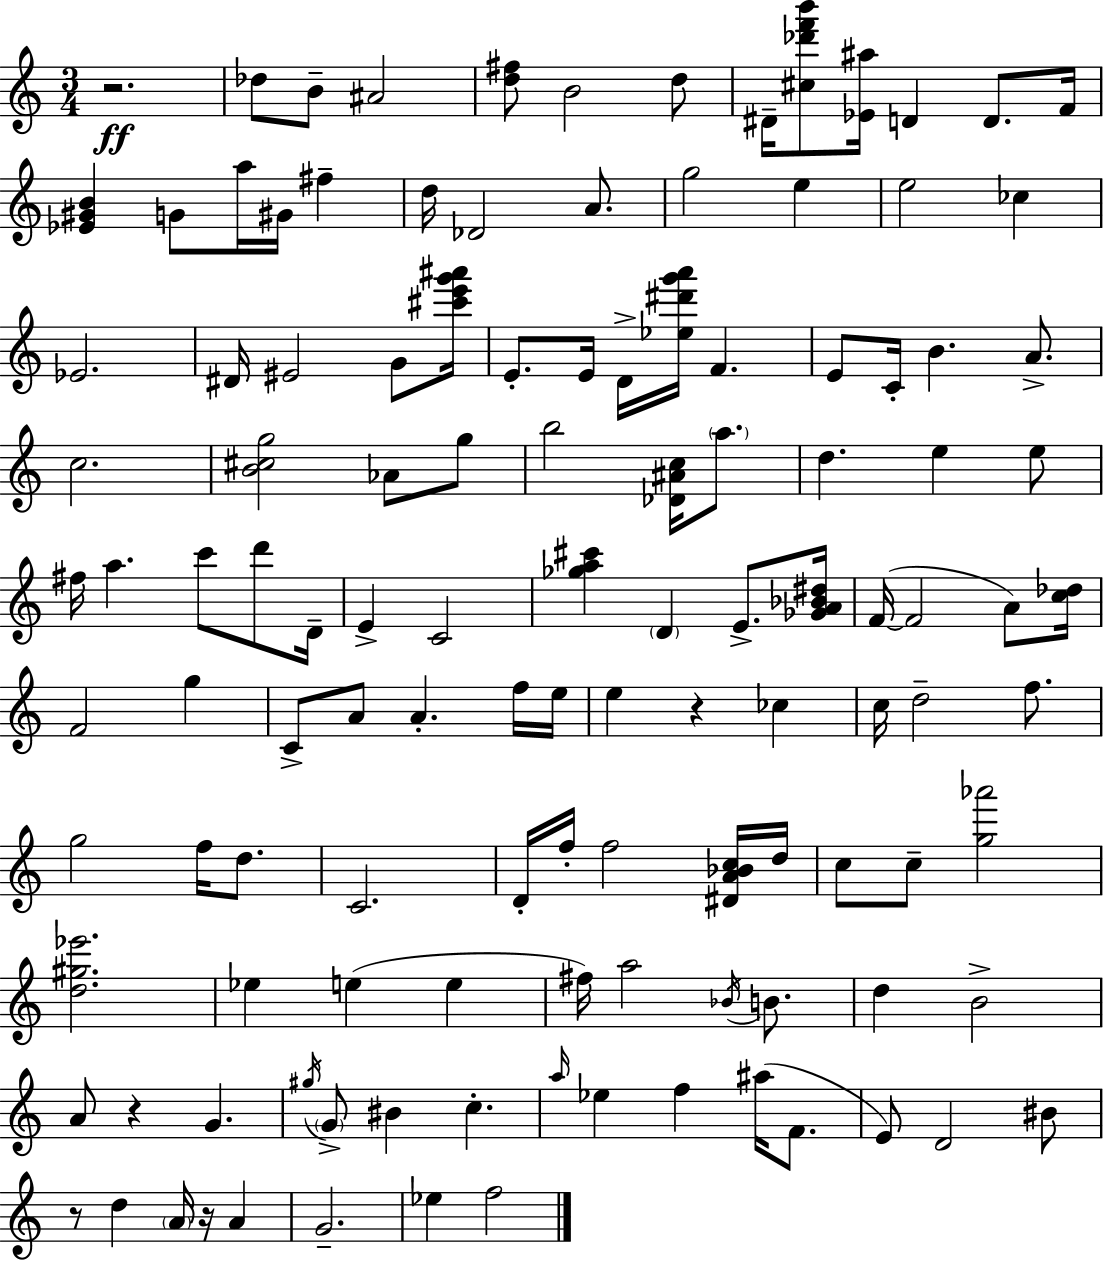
R/h. Db5/e B4/e A#4/h [D5,F#5]/e B4/h D5/e D#4/s [C#5,Db6,F6,B6]/e [Eb4,A#5]/s D4/q D4/e. F4/s [Eb4,G#4,B4]/q G4/e A5/s G#4/s F#5/q D5/s Db4/h A4/e. G5/h E5/q E5/h Cb5/q Eb4/h. D#4/s E#4/h G4/e [C#6,E6,G6,A#6]/s E4/e. E4/s D4/s [Eb5,D#6,G6,A6]/s F4/q. E4/e C4/s B4/q. A4/e. C5/h. [B4,C#5,G5]/h Ab4/e G5/e B5/h [Db4,A#4,C5]/s A5/e. D5/q. E5/q E5/e F#5/s A5/q. C6/e D6/e D4/s E4/q C4/h [Gb5,A5,C#6]/q D4/q E4/e. [Gb4,A4,Bb4,D#5]/s F4/s F4/h A4/e [C5,Db5]/s F4/h G5/q C4/e A4/e A4/q. F5/s E5/s E5/q R/q Cb5/q C5/s D5/h F5/e. G5/h F5/s D5/e. C4/h. D4/s F5/s F5/h [D#4,A4,Bb4,C5]/s D5/s C5/e C5/e [G5,Ab6]/h [D5,G#5,Eb6]/h. Eb5/q E5/q E5/q F#5/s A5/h {Bb4/s} B4/e. D5/q B4/h A4/e R/q G4/q. {G#5/s} G4/e B#4/q C5/q. {A5/s} Eb5/q F5/q A#5/s F4/e. E4/e D4/h B#4/e R/e D5/q A4/s R/s A4/q G4/h. Eb5/q F5/h